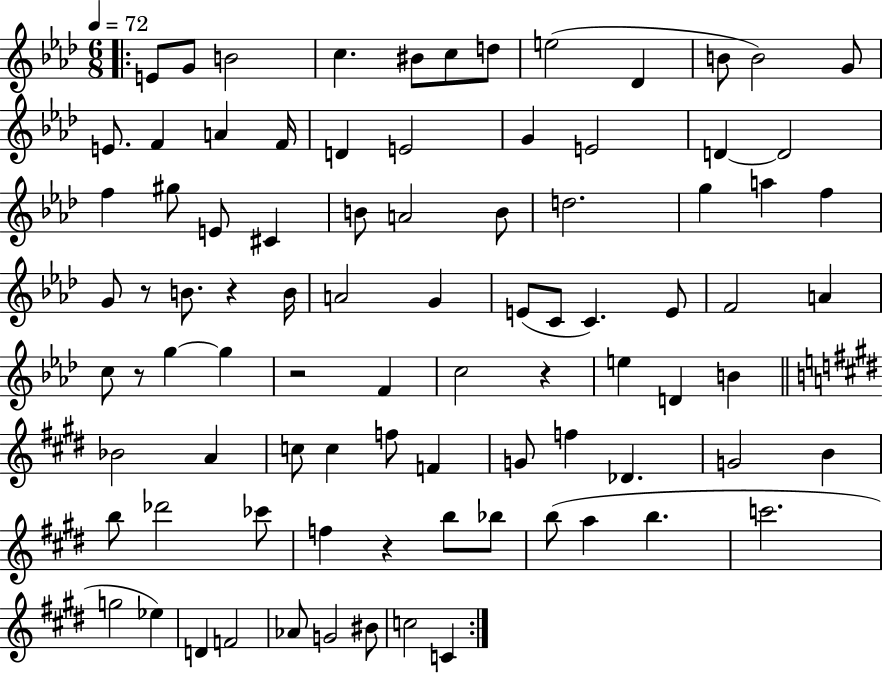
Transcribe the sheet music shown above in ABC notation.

X:1
T:
M:6/8
L:1/8
Q:1/4=72
K:Ab
|: =E G =B4 | c3 ^B c =d | (=e4 D2 | =B =B4) G |
=E3/2 F2 =A2 F/2 | =D2 =E4 | G2 =E4 | =D2- =D4 |
f2 ^g =E ^C2 | =B =A4 =B | =d6 | g2 =a2 f2 |
G z =B3/2 z2 =B/2 | =A4 G2 | (=E C C3) =E | F4 =A2 |
c z g2- g2 | z4 F2 | c4 z2 | =e2 =D2 =B2 ||
K:E
_B4 A2 | =c =c2 =f =F2 | =G =f2 _D3 | =G4 B2 |
b _d'4 _c' | =f2 z2 b _b | (b a2 b3 | =c'6 |
=g4 _e2) | =D2 =F4 | _A =G4 ^B | =c4 =C2 :|